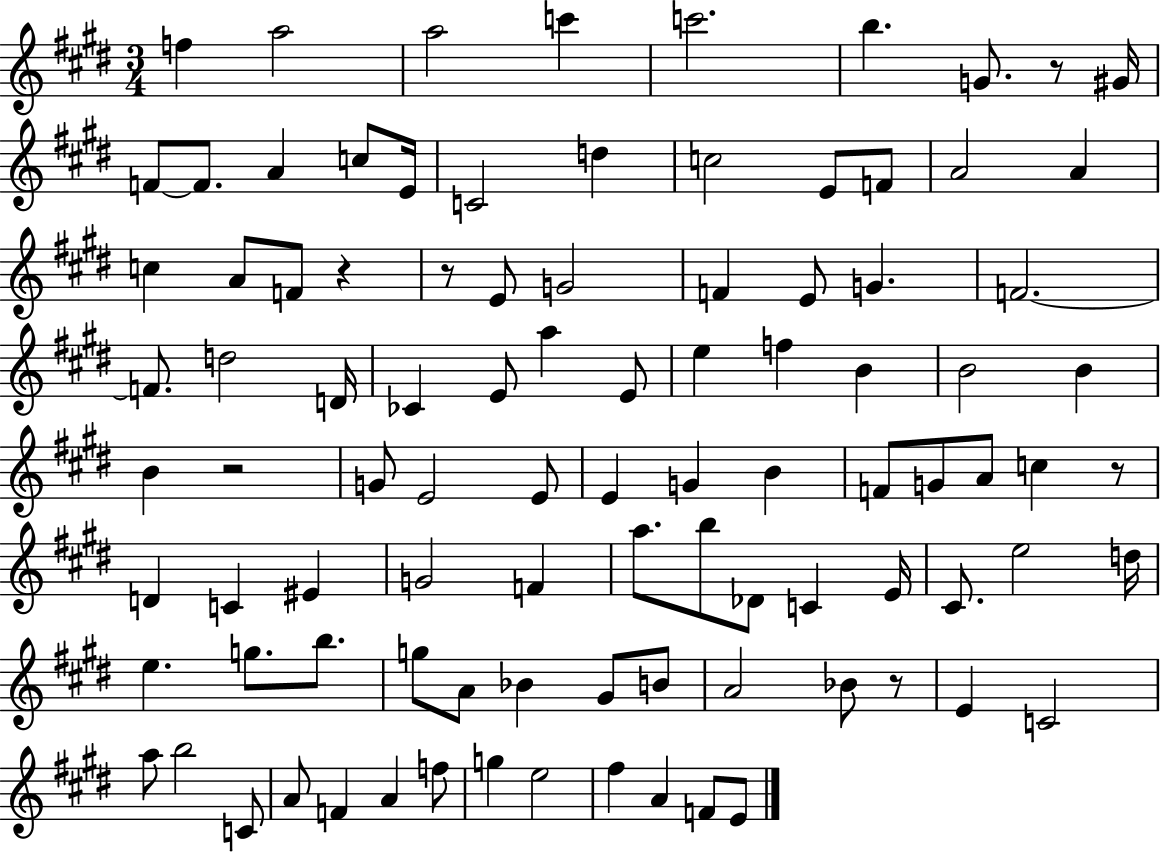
{
  \clef treble
  \numericTimeSignature
  \time 3/4
  \key e \major
  f''4 a''2 | a''2 c'''4 | c'''2. | b''4. g'8. r8 gis'16 | \break f'8~ f'8. a'4 c''8 e'16 | c'2 d''4 | c''2 e'8 f'8 | a'2 a'4 | \break c''4 a'8 f'8 r4 | r8 e'8 g'2 | f'4 e'8 g'4. | f'2.~ | \break f'8. d''2 d'16 | ces'4 e'8 a''4 e'8 | e''4 f''4 b'4 | b'2 b'4 | \break b'4 r2 | g'8 e'2 e'8 | e'4 g'4 b'4 | f'8 g'8 a'8 c''4 r8 | \break d'4 c'4 eis'4 | g'2 f'4 | a''8. b''8 des'8 c'4 e'16 | cis'8. e''2 d''16 | \break e''4. g''8. b''8. | g''8 a'8 bes'4 gis'8 b'8 | a'2 bes'8 r8 | e'4 c'2 | \break a''8 b''2 c'8 | a'8 f'4 a'4 f''8 | g''4 e''2 | fis''4 a'4 f'8 e'8 | \break \bar "|."
}